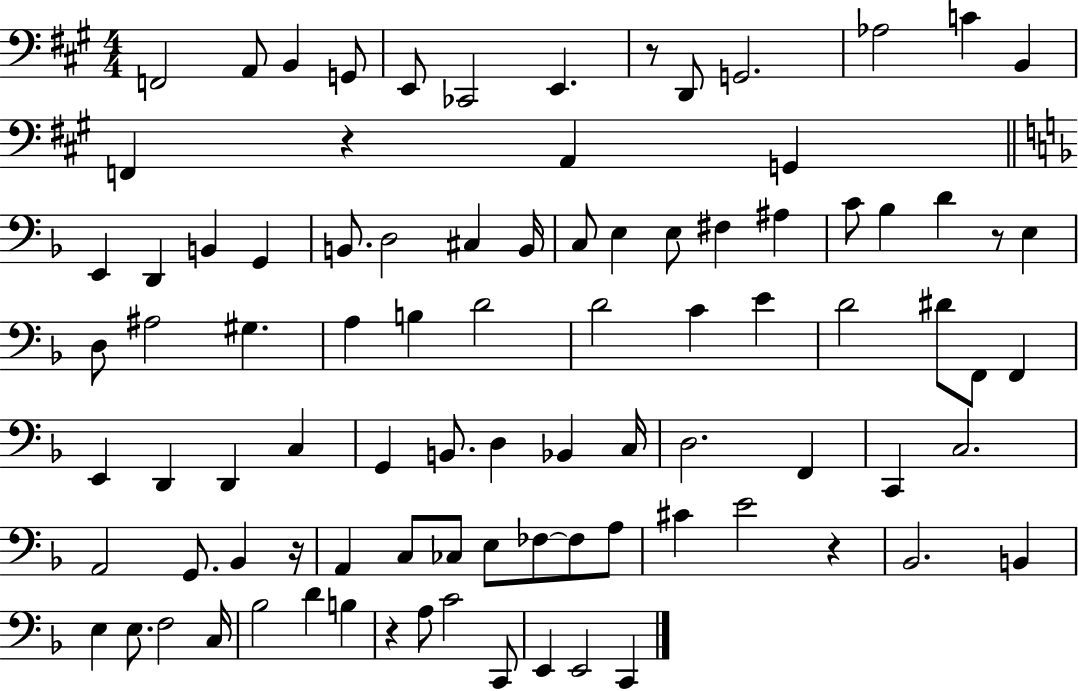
{
  \clef bass
  \numericTimeSignature
  \time 4/4
  \key a \major
  f,2 a,8 b,4 g,8 | e,8 ces,2 e,4. | r8 d,8 g,2. | aes2 c'4 b,4 | \break f,4 r4 a,4 g,4 | \bar "||" \break \key f \major e,4 d,4 b,4 g,4 | b,8. d2 cis4 b,16 | c8 e4 e8 fis4 ais4 | c'8 bes4 d'4 r8 e4 | \break d8 ais2 gis4. | a4 b4 d'2 | d'2 c'4 e'4 | d'2 dis'8 f,8 f,4 | \break e,4 d,4 d,4 c4 | g,4 b,8. d4 bes,4 c16 | d2. f,4 | c,4 c2. | \break a,2 g,8. bes,4 r16 | a,4 c8 ces8 e8 fes8~ fes8 a8 | cis'4 e'2 r4 | bes,2. b,4 | \break e4 e8. f2 c16 | bes2 d'4 b4 | r4 a8 c'2 c,8 | e,4 e,2 c,4 | \break \bar "|."
}